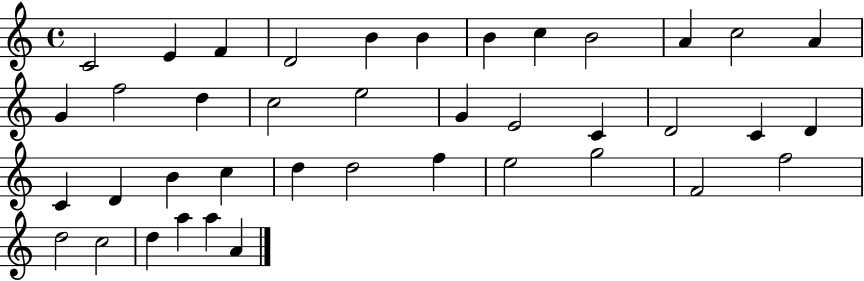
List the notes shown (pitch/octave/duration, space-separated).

C4/h E4/q F4/q D4/h B4/q B4/q B4/q C5/q B4/h A4/q C5/h A4/q G4/q F5/h D5/q C5/h E5/h G4/q E4/h C4/q D4/h C4/q D4/q C4/q D4/q B4/q C5/q D5/q D5/h F5/q E5/h G5/h F4/h F5/h D5/h C5/h D5/q A5/q A5/q A4/q